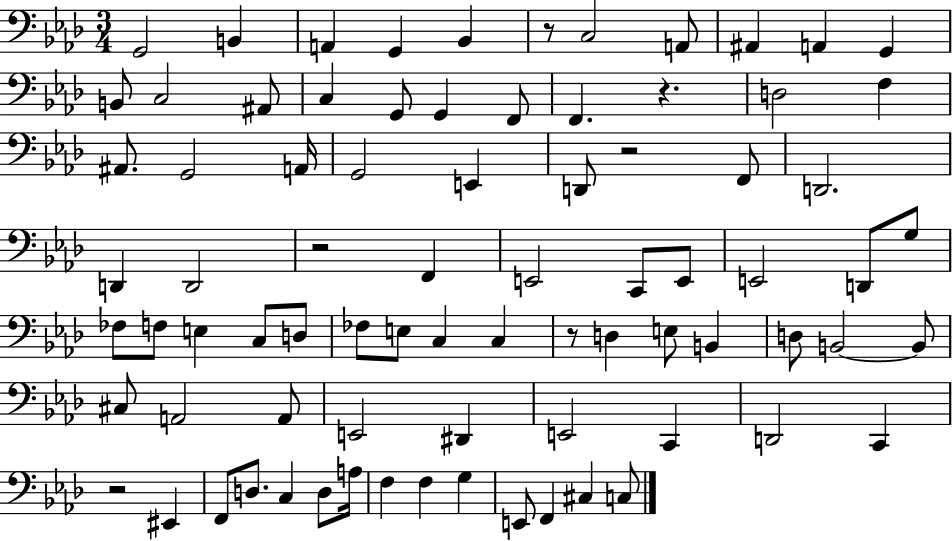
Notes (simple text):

G2/h B2/q A2/q G2/q Bb2/q R/e C3/h A2/e A#2/q A2/q G2/q B2/e C3/h A#2/e C3/q G2/e G2/q F2/e F2/q. R/q. D3/h F3/q A#2/e. G2/h A2/s G2/h E2/q D2/e R/h F2/e D2/h. D2/q D2/h R/h F2/q E2/h C2/e E2/e E2/h D2/e G3/e Fb3/e F3/e E3/q C3/e D3/e Fb3/e E3/e C3/q C3/q R/e D3/q E3/e B2/q D3/e B2/h B2/e C#3/e A2/h A2/e E2/h D#2/q E2/h C2/q D2/h C2/q R/h E#2/q F2/e D3/e. C3/q D3/e A3/s F3/q F3/q G3/q E2/e F2/q C#3/q C3/e